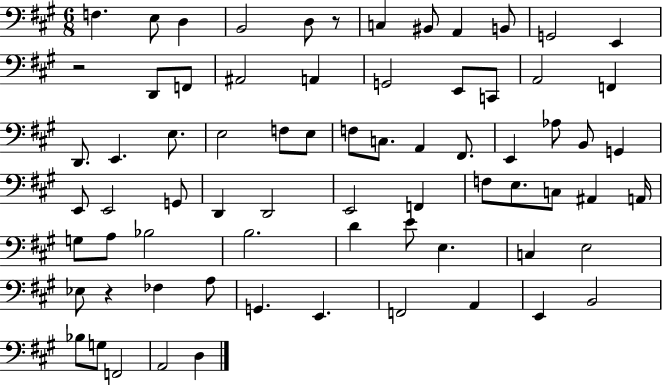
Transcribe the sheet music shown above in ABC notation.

X:1
T:
M:6/8
L:1/8
K:A clef=bass
=F,3 E, D,2 | B,,4 D, z | =C,2 ^B,, A,,2 =B,, | =G,,4 E,,2 |
z4 D,, =F,, | ^A,,4 =A,,2 | =G,,4 E,, =C,, | A,,4 =F,,2 |
D,,3/2 E,,3 E,3/2 | E,4 =F, E, | =F, =C,3/2 A,,2 ^F,,3/2 | E,,2 _A, B,, =G,,2 |
E,, E,,4 =G,, | D,,2 D,,4 | E,,4 =F,,2 | =F, E,3/2 =C, ^A,,2 =A,,/2 |
=G, A, _B,4 | B,6 | D2 E E,3 | =C,2 E,4 |
_E, z2 _F,2 A, | =G,,3 E,,3 | =F,,4 A,,2 | E,,2 B,,4 |
_B, =G, =F,,4 | A,,4 D,2 |]